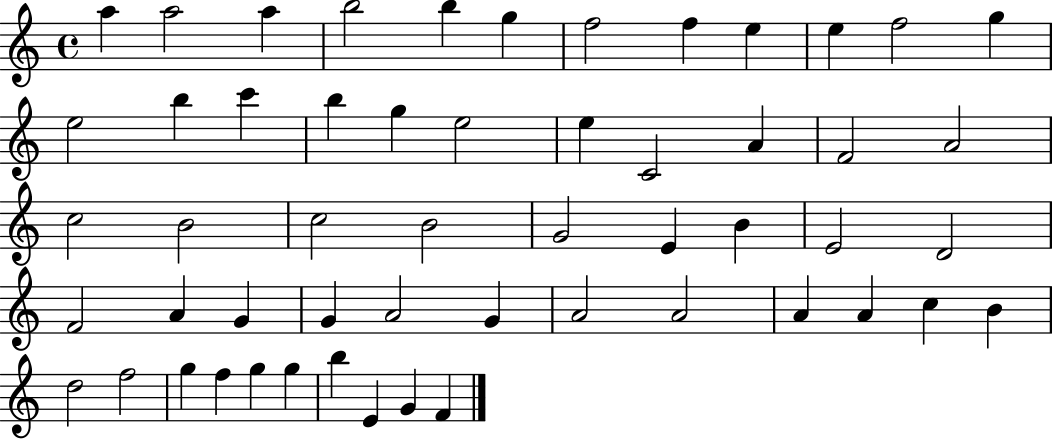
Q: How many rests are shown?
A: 0